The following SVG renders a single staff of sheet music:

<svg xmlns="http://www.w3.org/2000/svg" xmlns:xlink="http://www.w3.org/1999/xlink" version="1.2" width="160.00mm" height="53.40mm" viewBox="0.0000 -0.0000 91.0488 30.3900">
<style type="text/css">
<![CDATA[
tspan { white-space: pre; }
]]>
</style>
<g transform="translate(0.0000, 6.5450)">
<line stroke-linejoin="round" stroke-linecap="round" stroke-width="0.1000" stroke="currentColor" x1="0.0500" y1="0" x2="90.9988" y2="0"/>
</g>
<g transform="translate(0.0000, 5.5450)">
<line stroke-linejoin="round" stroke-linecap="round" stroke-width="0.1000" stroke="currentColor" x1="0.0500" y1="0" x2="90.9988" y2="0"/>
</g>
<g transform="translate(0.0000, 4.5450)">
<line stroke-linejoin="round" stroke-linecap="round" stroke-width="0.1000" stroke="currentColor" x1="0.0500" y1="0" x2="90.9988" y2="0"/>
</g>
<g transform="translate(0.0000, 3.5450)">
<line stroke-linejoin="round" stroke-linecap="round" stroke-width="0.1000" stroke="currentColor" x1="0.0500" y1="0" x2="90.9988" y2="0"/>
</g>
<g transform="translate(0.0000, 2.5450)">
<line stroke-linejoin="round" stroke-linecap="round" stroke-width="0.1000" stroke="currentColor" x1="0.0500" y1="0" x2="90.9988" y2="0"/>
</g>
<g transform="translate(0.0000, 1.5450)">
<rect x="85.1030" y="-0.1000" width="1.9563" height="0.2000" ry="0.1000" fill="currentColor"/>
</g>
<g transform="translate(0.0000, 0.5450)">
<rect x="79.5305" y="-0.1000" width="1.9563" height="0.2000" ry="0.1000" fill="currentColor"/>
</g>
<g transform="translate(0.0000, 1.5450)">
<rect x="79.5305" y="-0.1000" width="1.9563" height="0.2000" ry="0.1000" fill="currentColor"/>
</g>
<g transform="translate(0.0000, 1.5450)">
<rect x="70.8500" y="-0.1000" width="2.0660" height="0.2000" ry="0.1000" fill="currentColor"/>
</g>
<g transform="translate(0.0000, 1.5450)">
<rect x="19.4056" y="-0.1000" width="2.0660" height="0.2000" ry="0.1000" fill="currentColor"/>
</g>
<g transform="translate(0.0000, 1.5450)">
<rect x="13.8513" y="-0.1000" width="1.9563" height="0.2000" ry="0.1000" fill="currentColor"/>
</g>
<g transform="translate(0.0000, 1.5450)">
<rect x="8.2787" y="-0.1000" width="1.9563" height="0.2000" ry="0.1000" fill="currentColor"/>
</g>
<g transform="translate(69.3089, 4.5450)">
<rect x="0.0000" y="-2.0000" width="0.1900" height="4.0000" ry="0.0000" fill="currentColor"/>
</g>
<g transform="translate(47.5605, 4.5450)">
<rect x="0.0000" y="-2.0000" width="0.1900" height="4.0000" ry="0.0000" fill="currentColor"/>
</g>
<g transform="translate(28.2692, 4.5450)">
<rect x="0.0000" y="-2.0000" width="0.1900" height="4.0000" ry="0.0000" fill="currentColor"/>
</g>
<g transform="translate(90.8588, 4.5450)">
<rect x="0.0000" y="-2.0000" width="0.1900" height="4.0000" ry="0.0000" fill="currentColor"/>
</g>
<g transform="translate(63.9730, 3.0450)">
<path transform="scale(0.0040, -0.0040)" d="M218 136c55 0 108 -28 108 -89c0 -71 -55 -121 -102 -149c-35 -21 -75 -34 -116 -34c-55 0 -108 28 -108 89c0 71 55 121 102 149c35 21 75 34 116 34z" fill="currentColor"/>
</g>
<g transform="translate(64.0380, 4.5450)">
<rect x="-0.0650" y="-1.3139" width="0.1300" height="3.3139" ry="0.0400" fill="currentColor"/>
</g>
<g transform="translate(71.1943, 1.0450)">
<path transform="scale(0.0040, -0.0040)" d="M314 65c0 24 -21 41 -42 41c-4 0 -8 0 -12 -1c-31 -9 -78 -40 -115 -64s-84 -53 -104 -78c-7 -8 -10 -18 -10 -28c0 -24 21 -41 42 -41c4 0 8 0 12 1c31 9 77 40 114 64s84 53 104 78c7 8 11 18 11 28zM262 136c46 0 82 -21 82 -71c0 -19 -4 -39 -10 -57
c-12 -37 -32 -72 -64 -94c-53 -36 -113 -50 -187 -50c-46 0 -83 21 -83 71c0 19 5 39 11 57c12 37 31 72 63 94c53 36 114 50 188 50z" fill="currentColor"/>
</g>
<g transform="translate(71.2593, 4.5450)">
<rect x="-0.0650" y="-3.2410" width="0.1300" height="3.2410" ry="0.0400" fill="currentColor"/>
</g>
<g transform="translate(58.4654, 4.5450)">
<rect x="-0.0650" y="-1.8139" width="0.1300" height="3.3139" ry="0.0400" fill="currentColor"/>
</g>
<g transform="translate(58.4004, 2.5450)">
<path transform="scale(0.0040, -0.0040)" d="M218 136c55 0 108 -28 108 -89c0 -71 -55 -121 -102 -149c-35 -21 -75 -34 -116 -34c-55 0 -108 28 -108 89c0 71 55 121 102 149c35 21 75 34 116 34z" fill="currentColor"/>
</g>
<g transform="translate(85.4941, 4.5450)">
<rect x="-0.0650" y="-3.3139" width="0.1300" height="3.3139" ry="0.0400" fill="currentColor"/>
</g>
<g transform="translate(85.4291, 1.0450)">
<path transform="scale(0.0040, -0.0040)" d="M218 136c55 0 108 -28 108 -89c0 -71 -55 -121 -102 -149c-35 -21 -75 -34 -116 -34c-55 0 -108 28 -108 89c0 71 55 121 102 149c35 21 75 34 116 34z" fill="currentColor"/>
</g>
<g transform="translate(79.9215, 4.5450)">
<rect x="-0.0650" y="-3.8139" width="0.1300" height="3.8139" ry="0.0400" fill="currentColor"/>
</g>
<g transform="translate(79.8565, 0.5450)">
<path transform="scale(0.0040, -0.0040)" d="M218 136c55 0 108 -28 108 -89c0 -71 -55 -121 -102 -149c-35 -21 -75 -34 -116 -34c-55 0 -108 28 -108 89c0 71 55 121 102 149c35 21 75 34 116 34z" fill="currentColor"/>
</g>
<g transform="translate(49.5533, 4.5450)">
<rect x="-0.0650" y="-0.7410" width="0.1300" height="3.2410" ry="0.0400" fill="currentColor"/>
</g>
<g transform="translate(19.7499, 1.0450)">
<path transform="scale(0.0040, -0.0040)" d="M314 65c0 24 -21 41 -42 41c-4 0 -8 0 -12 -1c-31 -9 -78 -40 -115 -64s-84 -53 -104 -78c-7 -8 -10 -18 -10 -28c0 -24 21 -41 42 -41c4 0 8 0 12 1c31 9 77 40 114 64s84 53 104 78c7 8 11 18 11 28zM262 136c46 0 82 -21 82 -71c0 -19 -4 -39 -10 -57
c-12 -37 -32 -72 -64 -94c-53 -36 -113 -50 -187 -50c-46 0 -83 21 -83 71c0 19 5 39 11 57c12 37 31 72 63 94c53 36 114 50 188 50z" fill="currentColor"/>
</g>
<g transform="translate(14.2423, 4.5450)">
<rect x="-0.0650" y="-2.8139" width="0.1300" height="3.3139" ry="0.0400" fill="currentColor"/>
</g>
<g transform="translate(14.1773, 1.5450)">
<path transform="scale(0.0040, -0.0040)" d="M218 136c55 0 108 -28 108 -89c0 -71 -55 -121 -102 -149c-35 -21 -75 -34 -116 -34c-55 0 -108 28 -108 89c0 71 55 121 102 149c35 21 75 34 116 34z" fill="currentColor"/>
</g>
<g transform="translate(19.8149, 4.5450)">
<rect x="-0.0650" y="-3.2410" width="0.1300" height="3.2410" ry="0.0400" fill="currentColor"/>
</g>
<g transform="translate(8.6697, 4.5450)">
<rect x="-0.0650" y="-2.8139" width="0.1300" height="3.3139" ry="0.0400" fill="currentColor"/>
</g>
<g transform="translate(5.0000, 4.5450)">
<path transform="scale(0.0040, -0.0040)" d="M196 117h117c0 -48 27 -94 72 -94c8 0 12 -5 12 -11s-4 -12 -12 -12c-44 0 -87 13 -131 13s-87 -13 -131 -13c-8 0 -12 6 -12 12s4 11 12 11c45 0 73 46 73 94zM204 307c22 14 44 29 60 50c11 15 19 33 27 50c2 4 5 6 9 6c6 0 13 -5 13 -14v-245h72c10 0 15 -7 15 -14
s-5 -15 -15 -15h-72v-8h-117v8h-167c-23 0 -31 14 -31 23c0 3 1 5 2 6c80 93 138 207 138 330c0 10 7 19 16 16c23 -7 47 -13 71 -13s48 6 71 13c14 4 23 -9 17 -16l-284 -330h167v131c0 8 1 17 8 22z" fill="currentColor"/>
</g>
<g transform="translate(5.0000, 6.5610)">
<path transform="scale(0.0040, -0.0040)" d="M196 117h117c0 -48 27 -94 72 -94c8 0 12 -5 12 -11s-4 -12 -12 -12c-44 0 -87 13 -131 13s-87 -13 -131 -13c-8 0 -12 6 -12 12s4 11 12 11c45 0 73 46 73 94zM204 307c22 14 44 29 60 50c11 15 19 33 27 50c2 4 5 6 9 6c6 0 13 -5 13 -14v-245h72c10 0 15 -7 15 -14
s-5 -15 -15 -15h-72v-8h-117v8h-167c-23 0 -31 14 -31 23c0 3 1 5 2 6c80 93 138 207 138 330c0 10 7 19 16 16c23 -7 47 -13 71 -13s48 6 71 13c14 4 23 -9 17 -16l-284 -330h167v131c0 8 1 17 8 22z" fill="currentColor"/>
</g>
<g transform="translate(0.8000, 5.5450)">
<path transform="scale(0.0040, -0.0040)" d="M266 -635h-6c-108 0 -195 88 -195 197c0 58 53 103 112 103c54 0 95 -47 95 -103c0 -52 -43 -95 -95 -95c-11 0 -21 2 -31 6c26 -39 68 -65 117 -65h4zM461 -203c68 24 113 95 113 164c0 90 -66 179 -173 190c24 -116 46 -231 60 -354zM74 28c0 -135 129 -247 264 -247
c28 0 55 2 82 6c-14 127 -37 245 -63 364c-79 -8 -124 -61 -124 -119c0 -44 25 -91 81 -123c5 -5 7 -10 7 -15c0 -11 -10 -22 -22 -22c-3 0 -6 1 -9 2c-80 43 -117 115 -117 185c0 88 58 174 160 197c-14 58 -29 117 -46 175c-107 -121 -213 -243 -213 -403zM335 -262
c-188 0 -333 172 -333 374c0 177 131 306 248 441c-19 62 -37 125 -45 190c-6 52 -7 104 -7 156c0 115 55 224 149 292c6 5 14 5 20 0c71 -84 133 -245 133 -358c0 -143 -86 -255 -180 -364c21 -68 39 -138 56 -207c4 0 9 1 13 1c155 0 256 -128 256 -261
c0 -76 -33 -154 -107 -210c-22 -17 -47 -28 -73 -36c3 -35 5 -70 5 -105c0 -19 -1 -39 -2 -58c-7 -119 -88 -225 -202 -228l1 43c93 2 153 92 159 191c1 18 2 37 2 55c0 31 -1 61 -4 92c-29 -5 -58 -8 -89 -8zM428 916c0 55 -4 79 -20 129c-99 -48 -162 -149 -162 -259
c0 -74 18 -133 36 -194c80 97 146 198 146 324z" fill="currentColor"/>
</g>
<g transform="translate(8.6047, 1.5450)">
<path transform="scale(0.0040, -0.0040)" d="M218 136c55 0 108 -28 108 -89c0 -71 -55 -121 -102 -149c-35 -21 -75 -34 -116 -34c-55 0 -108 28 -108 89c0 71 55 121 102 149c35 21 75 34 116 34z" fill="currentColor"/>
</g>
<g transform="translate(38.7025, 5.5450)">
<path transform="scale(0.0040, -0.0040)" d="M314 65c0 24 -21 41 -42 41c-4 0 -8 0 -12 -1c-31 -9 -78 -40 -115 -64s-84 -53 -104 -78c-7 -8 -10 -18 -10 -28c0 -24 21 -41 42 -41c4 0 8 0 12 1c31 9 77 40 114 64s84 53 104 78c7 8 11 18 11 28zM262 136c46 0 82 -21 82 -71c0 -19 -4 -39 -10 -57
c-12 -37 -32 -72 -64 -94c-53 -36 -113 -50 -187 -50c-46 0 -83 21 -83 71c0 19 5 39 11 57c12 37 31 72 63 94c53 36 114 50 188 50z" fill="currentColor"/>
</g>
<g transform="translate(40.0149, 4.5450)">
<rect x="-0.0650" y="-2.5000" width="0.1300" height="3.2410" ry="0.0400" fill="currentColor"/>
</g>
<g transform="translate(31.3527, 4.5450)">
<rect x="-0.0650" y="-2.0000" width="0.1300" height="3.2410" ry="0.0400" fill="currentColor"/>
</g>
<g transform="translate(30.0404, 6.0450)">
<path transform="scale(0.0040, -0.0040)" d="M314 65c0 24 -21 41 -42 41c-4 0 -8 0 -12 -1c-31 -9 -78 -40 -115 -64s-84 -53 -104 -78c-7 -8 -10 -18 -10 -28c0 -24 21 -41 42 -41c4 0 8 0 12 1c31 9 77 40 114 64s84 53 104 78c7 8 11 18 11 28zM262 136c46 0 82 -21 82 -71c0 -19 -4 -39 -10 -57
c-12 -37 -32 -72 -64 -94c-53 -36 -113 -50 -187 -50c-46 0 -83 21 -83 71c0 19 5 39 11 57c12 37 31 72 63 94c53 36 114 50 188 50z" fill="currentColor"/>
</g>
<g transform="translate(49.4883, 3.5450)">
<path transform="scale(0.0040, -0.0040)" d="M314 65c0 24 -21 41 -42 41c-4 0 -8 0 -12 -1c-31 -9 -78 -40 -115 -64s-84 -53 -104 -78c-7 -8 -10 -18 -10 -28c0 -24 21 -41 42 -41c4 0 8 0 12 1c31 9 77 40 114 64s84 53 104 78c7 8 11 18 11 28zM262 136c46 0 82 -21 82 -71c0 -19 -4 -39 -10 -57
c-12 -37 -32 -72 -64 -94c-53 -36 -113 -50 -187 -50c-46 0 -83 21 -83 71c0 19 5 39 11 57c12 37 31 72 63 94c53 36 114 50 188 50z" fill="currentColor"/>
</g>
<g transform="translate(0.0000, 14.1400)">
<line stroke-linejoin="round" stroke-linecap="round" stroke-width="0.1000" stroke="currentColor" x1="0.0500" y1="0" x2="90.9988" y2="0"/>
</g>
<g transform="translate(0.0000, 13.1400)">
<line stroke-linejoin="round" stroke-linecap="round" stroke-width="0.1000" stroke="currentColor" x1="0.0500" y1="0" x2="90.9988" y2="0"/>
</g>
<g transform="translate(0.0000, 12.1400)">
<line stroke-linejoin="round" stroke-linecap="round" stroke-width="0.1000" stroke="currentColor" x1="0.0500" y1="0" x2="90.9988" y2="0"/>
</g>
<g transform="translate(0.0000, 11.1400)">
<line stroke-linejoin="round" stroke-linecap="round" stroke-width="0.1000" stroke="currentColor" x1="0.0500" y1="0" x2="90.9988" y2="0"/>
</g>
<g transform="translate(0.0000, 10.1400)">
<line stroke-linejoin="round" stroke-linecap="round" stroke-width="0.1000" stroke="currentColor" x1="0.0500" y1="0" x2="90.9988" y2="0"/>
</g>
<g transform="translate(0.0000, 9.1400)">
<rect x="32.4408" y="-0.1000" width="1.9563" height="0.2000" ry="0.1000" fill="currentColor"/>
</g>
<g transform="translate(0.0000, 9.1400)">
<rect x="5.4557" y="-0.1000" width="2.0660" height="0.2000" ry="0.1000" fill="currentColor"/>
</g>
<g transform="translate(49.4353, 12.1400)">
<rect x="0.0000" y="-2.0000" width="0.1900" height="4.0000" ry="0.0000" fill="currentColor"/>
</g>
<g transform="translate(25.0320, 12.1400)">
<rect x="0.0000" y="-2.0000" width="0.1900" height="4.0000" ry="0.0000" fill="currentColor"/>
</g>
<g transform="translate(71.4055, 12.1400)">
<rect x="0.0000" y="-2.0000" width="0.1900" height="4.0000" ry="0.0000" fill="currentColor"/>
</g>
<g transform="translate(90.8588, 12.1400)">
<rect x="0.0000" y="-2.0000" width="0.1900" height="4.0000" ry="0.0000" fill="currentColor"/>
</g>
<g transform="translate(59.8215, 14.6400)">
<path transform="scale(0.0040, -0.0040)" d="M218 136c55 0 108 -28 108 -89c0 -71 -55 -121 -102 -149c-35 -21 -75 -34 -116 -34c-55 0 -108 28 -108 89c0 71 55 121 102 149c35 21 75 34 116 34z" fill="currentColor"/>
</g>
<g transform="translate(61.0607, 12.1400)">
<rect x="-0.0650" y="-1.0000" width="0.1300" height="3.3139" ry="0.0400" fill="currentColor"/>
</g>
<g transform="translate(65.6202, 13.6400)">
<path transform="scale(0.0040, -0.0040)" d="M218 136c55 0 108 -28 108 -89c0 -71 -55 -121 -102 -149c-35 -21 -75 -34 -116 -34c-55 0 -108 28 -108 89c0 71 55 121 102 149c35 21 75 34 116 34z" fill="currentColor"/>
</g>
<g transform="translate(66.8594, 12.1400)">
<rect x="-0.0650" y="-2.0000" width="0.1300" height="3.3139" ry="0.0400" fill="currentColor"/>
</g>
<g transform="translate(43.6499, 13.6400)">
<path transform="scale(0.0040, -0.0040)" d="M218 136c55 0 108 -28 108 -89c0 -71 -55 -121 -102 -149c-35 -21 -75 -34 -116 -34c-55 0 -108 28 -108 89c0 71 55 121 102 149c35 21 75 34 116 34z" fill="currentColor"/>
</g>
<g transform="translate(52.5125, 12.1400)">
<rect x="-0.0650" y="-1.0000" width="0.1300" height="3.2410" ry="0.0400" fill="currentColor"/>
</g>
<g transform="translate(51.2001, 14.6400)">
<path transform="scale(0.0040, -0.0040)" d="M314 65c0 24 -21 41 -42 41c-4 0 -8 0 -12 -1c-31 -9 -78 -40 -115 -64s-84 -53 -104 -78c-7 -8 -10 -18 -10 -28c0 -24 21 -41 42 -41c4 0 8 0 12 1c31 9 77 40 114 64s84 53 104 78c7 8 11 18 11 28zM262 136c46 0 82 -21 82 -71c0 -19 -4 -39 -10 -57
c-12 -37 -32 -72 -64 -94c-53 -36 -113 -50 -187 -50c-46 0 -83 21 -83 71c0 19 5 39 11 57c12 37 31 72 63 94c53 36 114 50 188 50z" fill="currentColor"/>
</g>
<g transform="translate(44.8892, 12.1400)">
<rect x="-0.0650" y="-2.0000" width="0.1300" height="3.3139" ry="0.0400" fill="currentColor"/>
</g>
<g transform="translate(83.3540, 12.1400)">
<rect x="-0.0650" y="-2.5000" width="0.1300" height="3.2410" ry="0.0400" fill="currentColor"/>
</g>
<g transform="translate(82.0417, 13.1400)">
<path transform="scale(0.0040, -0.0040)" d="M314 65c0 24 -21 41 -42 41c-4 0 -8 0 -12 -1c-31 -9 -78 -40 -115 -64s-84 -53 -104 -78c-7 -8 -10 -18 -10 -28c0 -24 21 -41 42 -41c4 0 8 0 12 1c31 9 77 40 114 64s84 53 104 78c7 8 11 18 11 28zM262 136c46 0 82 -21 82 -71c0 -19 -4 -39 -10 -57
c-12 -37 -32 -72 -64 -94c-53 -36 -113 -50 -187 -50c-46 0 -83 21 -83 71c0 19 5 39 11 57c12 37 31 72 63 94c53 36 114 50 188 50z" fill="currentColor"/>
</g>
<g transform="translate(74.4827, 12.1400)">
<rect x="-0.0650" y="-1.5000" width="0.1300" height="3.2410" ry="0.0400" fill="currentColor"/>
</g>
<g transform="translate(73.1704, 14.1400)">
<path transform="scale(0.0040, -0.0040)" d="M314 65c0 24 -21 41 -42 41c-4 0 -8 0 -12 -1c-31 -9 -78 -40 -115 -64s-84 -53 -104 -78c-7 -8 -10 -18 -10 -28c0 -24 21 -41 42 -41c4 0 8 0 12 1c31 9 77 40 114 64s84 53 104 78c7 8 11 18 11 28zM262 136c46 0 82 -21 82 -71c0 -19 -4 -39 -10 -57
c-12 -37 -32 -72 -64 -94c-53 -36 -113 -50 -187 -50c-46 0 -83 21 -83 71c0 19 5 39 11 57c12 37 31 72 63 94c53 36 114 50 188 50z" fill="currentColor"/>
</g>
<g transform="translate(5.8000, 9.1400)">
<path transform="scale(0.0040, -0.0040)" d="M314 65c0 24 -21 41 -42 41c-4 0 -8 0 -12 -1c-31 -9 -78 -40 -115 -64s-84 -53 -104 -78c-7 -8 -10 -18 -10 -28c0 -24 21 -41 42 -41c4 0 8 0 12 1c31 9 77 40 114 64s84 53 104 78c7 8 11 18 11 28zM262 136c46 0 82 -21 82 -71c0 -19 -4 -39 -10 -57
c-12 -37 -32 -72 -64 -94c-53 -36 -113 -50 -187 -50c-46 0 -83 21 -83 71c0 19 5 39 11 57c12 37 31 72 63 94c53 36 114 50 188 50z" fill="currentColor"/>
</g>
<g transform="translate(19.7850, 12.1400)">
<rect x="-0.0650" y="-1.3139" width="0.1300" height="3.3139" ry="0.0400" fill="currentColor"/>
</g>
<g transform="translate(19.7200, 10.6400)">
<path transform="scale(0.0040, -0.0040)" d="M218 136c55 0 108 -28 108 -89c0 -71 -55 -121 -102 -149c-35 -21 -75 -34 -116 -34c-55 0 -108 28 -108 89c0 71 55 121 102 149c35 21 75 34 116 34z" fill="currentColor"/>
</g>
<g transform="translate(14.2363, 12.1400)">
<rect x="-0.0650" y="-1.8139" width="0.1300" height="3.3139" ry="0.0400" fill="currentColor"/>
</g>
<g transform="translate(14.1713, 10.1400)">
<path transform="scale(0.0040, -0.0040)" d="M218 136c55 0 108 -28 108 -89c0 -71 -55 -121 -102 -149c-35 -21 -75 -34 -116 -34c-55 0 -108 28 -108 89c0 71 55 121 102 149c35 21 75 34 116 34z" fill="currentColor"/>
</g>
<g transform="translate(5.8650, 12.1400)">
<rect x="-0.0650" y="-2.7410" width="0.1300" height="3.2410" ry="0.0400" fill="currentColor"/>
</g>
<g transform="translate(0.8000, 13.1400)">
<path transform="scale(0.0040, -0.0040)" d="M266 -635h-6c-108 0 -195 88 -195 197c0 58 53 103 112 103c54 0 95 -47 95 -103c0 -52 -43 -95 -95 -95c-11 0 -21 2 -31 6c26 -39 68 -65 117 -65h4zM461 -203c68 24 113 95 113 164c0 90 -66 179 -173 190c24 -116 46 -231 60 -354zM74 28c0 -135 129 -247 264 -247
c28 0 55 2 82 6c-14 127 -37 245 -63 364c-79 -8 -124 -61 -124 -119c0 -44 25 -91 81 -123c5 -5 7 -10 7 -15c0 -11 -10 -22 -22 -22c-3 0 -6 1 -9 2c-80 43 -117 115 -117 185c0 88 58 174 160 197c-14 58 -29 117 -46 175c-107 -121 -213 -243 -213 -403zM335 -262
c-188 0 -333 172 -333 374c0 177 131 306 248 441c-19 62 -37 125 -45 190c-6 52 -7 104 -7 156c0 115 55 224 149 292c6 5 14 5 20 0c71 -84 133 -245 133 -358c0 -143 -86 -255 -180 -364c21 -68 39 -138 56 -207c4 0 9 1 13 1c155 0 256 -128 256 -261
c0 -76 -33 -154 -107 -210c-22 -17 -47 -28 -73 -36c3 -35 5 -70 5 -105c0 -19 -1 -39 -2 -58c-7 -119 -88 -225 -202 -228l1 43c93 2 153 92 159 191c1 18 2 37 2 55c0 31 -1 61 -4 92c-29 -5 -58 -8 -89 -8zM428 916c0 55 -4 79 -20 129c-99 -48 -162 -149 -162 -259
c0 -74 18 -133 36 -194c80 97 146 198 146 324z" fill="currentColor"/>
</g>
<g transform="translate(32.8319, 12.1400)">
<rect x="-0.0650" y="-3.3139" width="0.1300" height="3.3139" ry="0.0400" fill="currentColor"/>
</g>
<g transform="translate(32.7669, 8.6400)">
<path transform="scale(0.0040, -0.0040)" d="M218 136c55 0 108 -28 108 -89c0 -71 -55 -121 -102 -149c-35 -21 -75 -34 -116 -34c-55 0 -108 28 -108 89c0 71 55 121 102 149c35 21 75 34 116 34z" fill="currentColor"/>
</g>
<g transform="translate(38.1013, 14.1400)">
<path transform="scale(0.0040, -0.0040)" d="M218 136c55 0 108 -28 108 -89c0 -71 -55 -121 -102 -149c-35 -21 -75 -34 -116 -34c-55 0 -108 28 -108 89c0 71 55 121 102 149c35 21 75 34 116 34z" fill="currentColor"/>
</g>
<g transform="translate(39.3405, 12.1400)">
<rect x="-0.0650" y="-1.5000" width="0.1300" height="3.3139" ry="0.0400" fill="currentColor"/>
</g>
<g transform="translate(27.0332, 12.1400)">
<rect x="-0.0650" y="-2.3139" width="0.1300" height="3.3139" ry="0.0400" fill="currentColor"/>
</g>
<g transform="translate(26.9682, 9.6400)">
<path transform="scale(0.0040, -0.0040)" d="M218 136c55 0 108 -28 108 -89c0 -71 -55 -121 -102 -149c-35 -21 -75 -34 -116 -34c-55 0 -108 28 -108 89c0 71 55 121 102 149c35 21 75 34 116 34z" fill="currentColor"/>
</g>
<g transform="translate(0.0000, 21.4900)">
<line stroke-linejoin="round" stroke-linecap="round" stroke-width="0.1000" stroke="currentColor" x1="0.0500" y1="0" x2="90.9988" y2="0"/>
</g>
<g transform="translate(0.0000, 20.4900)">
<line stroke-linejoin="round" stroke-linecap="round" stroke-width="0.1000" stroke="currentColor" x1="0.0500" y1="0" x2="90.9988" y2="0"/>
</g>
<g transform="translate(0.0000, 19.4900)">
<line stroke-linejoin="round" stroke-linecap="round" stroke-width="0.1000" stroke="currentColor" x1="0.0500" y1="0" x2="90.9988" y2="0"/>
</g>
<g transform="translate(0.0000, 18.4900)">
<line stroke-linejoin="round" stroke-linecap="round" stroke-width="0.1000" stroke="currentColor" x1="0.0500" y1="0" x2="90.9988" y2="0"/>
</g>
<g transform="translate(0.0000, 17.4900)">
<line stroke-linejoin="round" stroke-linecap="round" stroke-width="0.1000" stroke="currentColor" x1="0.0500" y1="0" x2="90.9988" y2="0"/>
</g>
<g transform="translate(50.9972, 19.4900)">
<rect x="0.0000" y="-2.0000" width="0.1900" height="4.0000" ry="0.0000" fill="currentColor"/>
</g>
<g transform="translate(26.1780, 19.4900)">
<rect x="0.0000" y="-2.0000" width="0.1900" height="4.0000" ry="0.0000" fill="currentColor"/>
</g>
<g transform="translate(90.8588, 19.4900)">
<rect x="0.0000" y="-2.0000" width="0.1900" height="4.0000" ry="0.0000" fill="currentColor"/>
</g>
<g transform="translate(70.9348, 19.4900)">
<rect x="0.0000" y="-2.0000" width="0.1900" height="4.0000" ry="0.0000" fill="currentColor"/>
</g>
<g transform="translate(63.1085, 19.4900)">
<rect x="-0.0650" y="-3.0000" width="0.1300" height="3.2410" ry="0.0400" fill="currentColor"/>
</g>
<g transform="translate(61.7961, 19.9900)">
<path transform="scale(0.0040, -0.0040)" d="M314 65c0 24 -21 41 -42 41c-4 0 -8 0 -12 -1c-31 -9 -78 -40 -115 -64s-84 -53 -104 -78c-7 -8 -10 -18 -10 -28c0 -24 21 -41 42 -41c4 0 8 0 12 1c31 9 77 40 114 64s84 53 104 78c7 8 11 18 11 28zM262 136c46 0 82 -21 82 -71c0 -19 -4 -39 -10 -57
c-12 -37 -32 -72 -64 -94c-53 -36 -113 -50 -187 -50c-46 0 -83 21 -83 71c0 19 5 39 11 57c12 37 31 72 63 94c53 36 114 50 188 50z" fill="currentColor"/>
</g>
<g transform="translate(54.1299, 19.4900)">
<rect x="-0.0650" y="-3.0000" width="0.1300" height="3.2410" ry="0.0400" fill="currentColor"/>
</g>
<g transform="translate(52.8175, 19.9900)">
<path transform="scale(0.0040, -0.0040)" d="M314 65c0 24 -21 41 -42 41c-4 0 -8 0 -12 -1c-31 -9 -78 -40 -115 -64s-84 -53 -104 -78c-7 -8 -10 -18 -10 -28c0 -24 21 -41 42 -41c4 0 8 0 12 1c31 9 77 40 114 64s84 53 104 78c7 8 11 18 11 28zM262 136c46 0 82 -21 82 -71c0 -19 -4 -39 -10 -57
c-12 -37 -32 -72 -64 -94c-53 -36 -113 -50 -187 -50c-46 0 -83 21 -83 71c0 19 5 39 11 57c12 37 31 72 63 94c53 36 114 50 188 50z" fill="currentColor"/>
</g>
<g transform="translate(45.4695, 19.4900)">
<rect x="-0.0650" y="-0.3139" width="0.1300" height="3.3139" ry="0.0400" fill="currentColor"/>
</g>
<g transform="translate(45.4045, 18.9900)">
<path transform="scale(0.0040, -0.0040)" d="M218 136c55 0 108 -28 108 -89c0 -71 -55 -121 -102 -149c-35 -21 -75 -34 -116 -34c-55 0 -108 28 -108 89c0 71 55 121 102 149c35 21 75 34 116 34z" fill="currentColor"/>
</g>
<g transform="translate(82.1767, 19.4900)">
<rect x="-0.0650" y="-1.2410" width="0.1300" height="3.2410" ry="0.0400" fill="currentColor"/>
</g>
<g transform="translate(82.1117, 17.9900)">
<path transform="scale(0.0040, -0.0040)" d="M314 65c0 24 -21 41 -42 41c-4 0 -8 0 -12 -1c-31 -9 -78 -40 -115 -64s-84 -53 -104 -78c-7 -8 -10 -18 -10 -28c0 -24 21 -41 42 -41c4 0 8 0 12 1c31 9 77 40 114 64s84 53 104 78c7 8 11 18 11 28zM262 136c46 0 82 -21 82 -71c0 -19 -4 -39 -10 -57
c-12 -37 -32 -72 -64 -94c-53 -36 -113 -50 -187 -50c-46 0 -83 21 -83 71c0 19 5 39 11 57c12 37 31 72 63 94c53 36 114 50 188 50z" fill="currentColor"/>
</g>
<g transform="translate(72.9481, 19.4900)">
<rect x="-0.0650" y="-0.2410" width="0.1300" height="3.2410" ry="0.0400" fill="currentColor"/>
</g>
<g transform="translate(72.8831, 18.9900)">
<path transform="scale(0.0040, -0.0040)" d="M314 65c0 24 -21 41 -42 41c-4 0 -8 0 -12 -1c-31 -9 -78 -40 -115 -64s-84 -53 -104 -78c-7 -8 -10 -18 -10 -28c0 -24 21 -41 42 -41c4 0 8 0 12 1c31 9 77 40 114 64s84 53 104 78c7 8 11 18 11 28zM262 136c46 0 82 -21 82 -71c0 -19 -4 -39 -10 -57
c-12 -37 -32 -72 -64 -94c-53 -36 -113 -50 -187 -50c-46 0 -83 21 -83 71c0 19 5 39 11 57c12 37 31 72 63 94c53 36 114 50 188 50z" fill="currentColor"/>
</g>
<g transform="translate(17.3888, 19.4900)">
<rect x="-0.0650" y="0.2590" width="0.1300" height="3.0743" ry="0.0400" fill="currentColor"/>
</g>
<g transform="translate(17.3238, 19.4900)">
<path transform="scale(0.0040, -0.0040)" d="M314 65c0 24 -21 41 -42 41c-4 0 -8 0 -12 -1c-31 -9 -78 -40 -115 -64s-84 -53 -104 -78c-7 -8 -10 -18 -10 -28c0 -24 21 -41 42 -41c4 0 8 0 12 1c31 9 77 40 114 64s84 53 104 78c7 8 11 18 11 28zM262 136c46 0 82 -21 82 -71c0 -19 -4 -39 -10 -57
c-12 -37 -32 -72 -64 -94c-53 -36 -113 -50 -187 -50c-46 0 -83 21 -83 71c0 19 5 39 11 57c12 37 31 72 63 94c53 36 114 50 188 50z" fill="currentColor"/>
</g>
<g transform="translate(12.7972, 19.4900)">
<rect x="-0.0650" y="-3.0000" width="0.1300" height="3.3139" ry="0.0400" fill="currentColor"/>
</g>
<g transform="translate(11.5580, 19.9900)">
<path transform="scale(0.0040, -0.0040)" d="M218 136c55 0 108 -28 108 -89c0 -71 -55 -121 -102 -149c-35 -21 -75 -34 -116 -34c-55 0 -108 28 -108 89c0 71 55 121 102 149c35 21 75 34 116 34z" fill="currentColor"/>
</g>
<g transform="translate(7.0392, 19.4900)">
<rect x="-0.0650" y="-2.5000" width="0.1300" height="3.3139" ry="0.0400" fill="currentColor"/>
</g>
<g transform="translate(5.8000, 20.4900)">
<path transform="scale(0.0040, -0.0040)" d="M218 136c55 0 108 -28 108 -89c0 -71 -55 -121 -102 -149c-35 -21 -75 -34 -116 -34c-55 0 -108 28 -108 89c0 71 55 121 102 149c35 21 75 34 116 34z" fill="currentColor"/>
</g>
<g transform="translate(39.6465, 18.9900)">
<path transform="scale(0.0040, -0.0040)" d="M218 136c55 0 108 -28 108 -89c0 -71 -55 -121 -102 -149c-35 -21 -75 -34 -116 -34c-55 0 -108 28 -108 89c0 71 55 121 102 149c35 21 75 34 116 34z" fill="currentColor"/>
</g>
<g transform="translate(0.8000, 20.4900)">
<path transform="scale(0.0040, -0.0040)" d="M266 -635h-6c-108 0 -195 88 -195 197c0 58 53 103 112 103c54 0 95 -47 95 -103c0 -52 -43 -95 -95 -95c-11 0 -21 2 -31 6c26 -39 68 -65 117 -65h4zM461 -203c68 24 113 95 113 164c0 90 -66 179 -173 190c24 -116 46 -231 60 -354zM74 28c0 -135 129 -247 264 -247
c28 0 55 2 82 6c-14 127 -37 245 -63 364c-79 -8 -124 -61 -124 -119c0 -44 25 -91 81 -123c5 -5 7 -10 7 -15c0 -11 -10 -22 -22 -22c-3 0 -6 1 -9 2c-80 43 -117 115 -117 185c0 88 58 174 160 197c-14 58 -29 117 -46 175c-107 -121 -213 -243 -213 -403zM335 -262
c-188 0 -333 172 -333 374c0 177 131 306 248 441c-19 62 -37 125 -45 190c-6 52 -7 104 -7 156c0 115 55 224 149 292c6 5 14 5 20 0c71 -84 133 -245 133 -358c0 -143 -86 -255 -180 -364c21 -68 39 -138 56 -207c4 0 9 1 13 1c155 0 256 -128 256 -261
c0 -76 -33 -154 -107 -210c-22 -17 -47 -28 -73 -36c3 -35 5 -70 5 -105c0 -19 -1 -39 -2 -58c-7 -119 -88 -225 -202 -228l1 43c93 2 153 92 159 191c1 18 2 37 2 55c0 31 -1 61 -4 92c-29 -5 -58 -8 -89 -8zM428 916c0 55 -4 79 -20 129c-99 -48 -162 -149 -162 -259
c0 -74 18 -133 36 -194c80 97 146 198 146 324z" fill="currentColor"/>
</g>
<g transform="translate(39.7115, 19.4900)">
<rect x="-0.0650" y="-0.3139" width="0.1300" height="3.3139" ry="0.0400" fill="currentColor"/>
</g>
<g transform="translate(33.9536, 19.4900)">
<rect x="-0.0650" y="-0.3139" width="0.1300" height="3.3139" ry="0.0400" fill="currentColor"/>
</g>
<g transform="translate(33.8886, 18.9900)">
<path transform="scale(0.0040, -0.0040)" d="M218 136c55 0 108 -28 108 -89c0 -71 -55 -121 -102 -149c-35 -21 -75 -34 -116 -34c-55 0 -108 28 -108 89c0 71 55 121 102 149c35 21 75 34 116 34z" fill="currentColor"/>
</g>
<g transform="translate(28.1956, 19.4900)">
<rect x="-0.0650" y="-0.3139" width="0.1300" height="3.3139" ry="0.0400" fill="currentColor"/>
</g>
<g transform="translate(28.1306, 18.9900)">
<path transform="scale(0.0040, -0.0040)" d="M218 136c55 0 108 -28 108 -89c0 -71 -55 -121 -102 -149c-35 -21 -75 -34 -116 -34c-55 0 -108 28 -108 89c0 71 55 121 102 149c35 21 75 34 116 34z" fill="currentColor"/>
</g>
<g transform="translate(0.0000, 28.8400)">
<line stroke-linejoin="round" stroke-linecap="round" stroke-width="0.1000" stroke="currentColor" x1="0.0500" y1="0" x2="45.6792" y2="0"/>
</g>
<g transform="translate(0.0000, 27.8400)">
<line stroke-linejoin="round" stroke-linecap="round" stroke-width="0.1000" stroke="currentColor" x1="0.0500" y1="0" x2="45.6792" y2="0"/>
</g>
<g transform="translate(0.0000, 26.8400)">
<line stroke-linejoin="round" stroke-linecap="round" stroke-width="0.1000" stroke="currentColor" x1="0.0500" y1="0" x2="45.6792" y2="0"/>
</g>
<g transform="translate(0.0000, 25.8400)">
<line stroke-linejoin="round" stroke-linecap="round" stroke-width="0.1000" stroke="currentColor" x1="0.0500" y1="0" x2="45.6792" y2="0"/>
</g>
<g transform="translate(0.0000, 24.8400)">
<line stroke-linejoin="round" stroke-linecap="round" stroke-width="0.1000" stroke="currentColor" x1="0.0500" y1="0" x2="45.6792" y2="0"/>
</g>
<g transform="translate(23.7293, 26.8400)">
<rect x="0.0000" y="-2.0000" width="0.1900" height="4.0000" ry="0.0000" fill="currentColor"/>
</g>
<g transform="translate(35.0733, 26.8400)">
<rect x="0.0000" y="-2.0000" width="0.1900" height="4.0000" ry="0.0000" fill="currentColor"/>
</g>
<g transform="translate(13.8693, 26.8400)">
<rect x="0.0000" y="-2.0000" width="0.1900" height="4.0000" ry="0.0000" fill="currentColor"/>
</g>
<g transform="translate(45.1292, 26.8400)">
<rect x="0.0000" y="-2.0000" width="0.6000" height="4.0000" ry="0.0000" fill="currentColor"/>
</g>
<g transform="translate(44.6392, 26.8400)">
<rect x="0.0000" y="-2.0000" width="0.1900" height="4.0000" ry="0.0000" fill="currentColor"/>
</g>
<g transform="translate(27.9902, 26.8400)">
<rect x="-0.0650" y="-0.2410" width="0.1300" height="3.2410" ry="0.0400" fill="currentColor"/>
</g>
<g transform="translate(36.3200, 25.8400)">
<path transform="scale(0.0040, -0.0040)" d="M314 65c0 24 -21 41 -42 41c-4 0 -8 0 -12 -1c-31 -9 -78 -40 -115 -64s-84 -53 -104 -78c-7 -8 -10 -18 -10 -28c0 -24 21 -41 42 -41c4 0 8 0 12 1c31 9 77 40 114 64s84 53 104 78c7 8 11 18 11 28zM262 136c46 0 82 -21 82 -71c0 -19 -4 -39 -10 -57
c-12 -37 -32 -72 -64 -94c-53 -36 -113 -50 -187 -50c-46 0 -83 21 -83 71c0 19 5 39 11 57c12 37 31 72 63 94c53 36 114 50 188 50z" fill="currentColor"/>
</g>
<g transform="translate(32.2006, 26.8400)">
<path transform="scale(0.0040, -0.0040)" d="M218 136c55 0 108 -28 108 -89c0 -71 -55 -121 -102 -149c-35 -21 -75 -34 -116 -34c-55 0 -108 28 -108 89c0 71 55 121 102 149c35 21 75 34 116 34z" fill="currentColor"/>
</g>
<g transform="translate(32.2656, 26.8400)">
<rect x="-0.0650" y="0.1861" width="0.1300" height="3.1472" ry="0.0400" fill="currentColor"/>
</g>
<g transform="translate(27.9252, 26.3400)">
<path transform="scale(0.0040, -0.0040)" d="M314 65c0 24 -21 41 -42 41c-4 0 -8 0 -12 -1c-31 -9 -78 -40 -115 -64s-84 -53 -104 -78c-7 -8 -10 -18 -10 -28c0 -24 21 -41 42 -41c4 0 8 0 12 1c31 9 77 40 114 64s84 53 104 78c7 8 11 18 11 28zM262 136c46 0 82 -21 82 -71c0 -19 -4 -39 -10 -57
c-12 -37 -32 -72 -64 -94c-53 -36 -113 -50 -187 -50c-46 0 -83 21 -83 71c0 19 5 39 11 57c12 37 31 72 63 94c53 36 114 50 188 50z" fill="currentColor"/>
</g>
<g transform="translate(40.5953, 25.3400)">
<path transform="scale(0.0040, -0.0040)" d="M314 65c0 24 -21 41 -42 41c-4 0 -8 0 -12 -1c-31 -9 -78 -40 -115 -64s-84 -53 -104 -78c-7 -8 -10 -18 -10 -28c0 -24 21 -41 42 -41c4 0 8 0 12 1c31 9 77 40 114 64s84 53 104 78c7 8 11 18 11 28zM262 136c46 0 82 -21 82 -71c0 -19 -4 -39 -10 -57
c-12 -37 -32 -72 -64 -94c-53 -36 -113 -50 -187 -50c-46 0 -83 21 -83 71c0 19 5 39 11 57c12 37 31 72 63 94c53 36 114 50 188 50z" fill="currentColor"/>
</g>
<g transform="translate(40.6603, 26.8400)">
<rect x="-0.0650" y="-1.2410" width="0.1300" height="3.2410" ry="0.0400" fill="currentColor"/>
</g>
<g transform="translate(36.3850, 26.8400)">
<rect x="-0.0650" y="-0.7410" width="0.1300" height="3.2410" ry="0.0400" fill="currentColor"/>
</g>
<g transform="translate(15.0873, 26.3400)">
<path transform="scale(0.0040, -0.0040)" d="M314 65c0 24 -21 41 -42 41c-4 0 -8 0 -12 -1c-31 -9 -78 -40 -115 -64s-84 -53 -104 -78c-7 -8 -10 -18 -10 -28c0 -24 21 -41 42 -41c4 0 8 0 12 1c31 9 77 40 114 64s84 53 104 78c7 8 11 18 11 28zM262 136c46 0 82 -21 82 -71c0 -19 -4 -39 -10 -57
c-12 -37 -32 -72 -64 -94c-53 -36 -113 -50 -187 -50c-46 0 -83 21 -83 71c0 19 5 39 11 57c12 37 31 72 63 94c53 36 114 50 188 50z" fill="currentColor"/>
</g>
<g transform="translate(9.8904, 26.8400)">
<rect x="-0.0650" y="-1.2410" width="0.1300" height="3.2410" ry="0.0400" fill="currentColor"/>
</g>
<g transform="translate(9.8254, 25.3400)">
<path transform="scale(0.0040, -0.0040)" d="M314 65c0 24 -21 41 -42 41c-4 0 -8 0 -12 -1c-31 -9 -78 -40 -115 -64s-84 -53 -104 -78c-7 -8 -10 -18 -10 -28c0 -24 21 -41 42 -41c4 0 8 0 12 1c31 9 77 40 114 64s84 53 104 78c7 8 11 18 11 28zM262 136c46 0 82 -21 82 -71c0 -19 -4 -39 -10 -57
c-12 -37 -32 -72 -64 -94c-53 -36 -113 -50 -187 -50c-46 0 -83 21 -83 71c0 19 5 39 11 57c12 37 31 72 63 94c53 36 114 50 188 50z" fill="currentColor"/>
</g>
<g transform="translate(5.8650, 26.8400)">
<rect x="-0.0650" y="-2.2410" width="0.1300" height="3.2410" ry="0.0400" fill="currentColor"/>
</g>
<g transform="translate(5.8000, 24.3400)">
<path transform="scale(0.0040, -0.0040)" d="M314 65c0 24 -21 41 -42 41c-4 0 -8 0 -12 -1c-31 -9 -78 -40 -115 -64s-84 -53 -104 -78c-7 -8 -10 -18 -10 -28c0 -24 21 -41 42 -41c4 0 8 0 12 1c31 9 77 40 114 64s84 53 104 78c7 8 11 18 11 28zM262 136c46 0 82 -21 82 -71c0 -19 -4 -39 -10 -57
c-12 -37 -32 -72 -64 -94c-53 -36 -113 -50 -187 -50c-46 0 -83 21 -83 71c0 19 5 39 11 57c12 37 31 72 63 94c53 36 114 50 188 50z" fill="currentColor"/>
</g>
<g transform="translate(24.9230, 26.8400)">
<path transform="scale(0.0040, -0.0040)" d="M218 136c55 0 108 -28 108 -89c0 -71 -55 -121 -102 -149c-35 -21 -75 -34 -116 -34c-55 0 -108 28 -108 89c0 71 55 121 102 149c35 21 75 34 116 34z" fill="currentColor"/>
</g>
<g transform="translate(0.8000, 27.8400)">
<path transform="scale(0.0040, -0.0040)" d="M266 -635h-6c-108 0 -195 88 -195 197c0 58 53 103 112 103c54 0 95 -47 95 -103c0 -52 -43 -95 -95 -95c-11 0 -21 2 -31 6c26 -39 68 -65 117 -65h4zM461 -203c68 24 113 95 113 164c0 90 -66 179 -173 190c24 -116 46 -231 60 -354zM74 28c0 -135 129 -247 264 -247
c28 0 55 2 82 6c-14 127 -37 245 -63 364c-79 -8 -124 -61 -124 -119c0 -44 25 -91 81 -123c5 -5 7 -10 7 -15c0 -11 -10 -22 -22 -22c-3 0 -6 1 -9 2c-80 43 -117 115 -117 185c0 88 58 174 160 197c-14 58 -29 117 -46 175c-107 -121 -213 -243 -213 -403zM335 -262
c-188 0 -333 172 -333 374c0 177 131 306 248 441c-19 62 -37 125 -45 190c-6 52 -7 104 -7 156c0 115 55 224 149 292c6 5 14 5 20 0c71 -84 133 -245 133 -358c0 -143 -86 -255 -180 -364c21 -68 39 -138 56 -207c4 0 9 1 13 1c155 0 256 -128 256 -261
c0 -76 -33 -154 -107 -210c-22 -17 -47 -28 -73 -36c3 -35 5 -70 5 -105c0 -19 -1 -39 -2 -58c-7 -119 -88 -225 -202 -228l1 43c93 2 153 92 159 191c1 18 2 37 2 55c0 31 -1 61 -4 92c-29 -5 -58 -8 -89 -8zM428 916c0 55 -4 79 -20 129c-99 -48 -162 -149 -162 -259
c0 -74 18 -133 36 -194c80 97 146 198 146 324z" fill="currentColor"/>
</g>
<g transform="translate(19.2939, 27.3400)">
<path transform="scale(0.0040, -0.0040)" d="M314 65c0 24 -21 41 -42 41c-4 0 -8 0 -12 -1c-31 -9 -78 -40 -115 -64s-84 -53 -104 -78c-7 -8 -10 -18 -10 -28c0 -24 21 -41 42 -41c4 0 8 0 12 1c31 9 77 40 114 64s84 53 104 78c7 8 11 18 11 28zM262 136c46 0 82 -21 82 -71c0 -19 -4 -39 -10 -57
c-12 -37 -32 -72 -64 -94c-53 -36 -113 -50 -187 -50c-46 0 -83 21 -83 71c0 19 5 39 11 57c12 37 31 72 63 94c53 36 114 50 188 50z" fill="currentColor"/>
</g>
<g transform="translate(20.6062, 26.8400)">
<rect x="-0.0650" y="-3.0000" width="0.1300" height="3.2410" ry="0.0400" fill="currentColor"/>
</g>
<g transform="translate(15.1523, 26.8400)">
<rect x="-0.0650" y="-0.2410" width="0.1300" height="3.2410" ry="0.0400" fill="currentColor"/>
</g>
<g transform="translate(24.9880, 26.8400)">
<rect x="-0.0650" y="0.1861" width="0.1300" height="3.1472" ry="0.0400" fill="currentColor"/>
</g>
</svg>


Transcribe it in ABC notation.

X:1
T:
M:4/4
L:1/8
K:C
a2 a2 b4 | F4 G4 | d4 f2 e2 | b4 c'2 b2 |
a4 f2 e2 | g2 b2 E2 F2 | D4 D2 F2 | E4 G4 |
G2 A2 B4 | c2 c2 c2 c2 | A4 A4 | c4 e4 |
g4 e4 | c4 A4 | B2 c4 B2 | d4 e4 |]